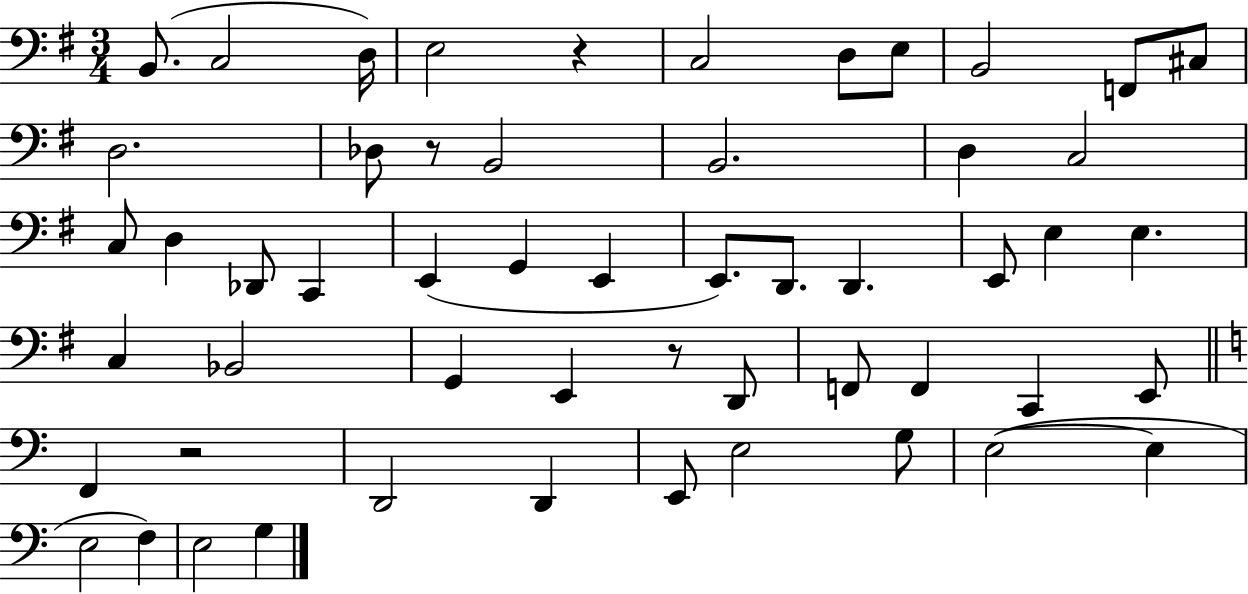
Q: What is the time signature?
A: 3/4